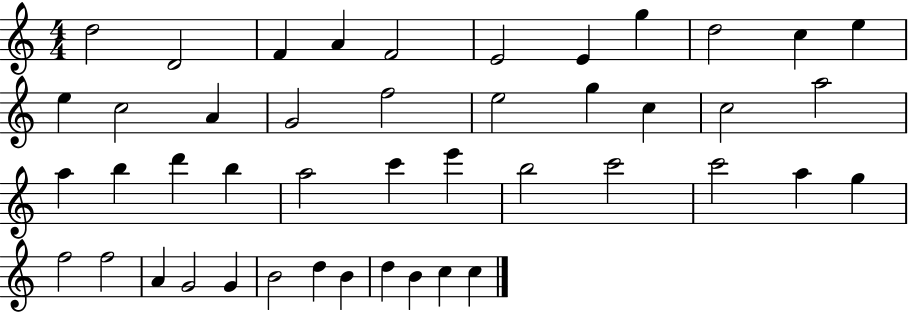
X:1
T:
M:4/4
L:1/8
K:C
d4 D4 | F2 A2 F4 | E4 E2 g2 | d4 c2 e2 |
e2 c4 A2 | G4 f4 | e4 g2 c2 | c4 a4 |
a2 b2 d'2 b2 | a4 c'2 e'2 | b4 c'4 | c'4 a2 g2 |
f4 f4 | A2 G4 G2 | B4 d2 B2 | d2 B2 c2 c2 |]